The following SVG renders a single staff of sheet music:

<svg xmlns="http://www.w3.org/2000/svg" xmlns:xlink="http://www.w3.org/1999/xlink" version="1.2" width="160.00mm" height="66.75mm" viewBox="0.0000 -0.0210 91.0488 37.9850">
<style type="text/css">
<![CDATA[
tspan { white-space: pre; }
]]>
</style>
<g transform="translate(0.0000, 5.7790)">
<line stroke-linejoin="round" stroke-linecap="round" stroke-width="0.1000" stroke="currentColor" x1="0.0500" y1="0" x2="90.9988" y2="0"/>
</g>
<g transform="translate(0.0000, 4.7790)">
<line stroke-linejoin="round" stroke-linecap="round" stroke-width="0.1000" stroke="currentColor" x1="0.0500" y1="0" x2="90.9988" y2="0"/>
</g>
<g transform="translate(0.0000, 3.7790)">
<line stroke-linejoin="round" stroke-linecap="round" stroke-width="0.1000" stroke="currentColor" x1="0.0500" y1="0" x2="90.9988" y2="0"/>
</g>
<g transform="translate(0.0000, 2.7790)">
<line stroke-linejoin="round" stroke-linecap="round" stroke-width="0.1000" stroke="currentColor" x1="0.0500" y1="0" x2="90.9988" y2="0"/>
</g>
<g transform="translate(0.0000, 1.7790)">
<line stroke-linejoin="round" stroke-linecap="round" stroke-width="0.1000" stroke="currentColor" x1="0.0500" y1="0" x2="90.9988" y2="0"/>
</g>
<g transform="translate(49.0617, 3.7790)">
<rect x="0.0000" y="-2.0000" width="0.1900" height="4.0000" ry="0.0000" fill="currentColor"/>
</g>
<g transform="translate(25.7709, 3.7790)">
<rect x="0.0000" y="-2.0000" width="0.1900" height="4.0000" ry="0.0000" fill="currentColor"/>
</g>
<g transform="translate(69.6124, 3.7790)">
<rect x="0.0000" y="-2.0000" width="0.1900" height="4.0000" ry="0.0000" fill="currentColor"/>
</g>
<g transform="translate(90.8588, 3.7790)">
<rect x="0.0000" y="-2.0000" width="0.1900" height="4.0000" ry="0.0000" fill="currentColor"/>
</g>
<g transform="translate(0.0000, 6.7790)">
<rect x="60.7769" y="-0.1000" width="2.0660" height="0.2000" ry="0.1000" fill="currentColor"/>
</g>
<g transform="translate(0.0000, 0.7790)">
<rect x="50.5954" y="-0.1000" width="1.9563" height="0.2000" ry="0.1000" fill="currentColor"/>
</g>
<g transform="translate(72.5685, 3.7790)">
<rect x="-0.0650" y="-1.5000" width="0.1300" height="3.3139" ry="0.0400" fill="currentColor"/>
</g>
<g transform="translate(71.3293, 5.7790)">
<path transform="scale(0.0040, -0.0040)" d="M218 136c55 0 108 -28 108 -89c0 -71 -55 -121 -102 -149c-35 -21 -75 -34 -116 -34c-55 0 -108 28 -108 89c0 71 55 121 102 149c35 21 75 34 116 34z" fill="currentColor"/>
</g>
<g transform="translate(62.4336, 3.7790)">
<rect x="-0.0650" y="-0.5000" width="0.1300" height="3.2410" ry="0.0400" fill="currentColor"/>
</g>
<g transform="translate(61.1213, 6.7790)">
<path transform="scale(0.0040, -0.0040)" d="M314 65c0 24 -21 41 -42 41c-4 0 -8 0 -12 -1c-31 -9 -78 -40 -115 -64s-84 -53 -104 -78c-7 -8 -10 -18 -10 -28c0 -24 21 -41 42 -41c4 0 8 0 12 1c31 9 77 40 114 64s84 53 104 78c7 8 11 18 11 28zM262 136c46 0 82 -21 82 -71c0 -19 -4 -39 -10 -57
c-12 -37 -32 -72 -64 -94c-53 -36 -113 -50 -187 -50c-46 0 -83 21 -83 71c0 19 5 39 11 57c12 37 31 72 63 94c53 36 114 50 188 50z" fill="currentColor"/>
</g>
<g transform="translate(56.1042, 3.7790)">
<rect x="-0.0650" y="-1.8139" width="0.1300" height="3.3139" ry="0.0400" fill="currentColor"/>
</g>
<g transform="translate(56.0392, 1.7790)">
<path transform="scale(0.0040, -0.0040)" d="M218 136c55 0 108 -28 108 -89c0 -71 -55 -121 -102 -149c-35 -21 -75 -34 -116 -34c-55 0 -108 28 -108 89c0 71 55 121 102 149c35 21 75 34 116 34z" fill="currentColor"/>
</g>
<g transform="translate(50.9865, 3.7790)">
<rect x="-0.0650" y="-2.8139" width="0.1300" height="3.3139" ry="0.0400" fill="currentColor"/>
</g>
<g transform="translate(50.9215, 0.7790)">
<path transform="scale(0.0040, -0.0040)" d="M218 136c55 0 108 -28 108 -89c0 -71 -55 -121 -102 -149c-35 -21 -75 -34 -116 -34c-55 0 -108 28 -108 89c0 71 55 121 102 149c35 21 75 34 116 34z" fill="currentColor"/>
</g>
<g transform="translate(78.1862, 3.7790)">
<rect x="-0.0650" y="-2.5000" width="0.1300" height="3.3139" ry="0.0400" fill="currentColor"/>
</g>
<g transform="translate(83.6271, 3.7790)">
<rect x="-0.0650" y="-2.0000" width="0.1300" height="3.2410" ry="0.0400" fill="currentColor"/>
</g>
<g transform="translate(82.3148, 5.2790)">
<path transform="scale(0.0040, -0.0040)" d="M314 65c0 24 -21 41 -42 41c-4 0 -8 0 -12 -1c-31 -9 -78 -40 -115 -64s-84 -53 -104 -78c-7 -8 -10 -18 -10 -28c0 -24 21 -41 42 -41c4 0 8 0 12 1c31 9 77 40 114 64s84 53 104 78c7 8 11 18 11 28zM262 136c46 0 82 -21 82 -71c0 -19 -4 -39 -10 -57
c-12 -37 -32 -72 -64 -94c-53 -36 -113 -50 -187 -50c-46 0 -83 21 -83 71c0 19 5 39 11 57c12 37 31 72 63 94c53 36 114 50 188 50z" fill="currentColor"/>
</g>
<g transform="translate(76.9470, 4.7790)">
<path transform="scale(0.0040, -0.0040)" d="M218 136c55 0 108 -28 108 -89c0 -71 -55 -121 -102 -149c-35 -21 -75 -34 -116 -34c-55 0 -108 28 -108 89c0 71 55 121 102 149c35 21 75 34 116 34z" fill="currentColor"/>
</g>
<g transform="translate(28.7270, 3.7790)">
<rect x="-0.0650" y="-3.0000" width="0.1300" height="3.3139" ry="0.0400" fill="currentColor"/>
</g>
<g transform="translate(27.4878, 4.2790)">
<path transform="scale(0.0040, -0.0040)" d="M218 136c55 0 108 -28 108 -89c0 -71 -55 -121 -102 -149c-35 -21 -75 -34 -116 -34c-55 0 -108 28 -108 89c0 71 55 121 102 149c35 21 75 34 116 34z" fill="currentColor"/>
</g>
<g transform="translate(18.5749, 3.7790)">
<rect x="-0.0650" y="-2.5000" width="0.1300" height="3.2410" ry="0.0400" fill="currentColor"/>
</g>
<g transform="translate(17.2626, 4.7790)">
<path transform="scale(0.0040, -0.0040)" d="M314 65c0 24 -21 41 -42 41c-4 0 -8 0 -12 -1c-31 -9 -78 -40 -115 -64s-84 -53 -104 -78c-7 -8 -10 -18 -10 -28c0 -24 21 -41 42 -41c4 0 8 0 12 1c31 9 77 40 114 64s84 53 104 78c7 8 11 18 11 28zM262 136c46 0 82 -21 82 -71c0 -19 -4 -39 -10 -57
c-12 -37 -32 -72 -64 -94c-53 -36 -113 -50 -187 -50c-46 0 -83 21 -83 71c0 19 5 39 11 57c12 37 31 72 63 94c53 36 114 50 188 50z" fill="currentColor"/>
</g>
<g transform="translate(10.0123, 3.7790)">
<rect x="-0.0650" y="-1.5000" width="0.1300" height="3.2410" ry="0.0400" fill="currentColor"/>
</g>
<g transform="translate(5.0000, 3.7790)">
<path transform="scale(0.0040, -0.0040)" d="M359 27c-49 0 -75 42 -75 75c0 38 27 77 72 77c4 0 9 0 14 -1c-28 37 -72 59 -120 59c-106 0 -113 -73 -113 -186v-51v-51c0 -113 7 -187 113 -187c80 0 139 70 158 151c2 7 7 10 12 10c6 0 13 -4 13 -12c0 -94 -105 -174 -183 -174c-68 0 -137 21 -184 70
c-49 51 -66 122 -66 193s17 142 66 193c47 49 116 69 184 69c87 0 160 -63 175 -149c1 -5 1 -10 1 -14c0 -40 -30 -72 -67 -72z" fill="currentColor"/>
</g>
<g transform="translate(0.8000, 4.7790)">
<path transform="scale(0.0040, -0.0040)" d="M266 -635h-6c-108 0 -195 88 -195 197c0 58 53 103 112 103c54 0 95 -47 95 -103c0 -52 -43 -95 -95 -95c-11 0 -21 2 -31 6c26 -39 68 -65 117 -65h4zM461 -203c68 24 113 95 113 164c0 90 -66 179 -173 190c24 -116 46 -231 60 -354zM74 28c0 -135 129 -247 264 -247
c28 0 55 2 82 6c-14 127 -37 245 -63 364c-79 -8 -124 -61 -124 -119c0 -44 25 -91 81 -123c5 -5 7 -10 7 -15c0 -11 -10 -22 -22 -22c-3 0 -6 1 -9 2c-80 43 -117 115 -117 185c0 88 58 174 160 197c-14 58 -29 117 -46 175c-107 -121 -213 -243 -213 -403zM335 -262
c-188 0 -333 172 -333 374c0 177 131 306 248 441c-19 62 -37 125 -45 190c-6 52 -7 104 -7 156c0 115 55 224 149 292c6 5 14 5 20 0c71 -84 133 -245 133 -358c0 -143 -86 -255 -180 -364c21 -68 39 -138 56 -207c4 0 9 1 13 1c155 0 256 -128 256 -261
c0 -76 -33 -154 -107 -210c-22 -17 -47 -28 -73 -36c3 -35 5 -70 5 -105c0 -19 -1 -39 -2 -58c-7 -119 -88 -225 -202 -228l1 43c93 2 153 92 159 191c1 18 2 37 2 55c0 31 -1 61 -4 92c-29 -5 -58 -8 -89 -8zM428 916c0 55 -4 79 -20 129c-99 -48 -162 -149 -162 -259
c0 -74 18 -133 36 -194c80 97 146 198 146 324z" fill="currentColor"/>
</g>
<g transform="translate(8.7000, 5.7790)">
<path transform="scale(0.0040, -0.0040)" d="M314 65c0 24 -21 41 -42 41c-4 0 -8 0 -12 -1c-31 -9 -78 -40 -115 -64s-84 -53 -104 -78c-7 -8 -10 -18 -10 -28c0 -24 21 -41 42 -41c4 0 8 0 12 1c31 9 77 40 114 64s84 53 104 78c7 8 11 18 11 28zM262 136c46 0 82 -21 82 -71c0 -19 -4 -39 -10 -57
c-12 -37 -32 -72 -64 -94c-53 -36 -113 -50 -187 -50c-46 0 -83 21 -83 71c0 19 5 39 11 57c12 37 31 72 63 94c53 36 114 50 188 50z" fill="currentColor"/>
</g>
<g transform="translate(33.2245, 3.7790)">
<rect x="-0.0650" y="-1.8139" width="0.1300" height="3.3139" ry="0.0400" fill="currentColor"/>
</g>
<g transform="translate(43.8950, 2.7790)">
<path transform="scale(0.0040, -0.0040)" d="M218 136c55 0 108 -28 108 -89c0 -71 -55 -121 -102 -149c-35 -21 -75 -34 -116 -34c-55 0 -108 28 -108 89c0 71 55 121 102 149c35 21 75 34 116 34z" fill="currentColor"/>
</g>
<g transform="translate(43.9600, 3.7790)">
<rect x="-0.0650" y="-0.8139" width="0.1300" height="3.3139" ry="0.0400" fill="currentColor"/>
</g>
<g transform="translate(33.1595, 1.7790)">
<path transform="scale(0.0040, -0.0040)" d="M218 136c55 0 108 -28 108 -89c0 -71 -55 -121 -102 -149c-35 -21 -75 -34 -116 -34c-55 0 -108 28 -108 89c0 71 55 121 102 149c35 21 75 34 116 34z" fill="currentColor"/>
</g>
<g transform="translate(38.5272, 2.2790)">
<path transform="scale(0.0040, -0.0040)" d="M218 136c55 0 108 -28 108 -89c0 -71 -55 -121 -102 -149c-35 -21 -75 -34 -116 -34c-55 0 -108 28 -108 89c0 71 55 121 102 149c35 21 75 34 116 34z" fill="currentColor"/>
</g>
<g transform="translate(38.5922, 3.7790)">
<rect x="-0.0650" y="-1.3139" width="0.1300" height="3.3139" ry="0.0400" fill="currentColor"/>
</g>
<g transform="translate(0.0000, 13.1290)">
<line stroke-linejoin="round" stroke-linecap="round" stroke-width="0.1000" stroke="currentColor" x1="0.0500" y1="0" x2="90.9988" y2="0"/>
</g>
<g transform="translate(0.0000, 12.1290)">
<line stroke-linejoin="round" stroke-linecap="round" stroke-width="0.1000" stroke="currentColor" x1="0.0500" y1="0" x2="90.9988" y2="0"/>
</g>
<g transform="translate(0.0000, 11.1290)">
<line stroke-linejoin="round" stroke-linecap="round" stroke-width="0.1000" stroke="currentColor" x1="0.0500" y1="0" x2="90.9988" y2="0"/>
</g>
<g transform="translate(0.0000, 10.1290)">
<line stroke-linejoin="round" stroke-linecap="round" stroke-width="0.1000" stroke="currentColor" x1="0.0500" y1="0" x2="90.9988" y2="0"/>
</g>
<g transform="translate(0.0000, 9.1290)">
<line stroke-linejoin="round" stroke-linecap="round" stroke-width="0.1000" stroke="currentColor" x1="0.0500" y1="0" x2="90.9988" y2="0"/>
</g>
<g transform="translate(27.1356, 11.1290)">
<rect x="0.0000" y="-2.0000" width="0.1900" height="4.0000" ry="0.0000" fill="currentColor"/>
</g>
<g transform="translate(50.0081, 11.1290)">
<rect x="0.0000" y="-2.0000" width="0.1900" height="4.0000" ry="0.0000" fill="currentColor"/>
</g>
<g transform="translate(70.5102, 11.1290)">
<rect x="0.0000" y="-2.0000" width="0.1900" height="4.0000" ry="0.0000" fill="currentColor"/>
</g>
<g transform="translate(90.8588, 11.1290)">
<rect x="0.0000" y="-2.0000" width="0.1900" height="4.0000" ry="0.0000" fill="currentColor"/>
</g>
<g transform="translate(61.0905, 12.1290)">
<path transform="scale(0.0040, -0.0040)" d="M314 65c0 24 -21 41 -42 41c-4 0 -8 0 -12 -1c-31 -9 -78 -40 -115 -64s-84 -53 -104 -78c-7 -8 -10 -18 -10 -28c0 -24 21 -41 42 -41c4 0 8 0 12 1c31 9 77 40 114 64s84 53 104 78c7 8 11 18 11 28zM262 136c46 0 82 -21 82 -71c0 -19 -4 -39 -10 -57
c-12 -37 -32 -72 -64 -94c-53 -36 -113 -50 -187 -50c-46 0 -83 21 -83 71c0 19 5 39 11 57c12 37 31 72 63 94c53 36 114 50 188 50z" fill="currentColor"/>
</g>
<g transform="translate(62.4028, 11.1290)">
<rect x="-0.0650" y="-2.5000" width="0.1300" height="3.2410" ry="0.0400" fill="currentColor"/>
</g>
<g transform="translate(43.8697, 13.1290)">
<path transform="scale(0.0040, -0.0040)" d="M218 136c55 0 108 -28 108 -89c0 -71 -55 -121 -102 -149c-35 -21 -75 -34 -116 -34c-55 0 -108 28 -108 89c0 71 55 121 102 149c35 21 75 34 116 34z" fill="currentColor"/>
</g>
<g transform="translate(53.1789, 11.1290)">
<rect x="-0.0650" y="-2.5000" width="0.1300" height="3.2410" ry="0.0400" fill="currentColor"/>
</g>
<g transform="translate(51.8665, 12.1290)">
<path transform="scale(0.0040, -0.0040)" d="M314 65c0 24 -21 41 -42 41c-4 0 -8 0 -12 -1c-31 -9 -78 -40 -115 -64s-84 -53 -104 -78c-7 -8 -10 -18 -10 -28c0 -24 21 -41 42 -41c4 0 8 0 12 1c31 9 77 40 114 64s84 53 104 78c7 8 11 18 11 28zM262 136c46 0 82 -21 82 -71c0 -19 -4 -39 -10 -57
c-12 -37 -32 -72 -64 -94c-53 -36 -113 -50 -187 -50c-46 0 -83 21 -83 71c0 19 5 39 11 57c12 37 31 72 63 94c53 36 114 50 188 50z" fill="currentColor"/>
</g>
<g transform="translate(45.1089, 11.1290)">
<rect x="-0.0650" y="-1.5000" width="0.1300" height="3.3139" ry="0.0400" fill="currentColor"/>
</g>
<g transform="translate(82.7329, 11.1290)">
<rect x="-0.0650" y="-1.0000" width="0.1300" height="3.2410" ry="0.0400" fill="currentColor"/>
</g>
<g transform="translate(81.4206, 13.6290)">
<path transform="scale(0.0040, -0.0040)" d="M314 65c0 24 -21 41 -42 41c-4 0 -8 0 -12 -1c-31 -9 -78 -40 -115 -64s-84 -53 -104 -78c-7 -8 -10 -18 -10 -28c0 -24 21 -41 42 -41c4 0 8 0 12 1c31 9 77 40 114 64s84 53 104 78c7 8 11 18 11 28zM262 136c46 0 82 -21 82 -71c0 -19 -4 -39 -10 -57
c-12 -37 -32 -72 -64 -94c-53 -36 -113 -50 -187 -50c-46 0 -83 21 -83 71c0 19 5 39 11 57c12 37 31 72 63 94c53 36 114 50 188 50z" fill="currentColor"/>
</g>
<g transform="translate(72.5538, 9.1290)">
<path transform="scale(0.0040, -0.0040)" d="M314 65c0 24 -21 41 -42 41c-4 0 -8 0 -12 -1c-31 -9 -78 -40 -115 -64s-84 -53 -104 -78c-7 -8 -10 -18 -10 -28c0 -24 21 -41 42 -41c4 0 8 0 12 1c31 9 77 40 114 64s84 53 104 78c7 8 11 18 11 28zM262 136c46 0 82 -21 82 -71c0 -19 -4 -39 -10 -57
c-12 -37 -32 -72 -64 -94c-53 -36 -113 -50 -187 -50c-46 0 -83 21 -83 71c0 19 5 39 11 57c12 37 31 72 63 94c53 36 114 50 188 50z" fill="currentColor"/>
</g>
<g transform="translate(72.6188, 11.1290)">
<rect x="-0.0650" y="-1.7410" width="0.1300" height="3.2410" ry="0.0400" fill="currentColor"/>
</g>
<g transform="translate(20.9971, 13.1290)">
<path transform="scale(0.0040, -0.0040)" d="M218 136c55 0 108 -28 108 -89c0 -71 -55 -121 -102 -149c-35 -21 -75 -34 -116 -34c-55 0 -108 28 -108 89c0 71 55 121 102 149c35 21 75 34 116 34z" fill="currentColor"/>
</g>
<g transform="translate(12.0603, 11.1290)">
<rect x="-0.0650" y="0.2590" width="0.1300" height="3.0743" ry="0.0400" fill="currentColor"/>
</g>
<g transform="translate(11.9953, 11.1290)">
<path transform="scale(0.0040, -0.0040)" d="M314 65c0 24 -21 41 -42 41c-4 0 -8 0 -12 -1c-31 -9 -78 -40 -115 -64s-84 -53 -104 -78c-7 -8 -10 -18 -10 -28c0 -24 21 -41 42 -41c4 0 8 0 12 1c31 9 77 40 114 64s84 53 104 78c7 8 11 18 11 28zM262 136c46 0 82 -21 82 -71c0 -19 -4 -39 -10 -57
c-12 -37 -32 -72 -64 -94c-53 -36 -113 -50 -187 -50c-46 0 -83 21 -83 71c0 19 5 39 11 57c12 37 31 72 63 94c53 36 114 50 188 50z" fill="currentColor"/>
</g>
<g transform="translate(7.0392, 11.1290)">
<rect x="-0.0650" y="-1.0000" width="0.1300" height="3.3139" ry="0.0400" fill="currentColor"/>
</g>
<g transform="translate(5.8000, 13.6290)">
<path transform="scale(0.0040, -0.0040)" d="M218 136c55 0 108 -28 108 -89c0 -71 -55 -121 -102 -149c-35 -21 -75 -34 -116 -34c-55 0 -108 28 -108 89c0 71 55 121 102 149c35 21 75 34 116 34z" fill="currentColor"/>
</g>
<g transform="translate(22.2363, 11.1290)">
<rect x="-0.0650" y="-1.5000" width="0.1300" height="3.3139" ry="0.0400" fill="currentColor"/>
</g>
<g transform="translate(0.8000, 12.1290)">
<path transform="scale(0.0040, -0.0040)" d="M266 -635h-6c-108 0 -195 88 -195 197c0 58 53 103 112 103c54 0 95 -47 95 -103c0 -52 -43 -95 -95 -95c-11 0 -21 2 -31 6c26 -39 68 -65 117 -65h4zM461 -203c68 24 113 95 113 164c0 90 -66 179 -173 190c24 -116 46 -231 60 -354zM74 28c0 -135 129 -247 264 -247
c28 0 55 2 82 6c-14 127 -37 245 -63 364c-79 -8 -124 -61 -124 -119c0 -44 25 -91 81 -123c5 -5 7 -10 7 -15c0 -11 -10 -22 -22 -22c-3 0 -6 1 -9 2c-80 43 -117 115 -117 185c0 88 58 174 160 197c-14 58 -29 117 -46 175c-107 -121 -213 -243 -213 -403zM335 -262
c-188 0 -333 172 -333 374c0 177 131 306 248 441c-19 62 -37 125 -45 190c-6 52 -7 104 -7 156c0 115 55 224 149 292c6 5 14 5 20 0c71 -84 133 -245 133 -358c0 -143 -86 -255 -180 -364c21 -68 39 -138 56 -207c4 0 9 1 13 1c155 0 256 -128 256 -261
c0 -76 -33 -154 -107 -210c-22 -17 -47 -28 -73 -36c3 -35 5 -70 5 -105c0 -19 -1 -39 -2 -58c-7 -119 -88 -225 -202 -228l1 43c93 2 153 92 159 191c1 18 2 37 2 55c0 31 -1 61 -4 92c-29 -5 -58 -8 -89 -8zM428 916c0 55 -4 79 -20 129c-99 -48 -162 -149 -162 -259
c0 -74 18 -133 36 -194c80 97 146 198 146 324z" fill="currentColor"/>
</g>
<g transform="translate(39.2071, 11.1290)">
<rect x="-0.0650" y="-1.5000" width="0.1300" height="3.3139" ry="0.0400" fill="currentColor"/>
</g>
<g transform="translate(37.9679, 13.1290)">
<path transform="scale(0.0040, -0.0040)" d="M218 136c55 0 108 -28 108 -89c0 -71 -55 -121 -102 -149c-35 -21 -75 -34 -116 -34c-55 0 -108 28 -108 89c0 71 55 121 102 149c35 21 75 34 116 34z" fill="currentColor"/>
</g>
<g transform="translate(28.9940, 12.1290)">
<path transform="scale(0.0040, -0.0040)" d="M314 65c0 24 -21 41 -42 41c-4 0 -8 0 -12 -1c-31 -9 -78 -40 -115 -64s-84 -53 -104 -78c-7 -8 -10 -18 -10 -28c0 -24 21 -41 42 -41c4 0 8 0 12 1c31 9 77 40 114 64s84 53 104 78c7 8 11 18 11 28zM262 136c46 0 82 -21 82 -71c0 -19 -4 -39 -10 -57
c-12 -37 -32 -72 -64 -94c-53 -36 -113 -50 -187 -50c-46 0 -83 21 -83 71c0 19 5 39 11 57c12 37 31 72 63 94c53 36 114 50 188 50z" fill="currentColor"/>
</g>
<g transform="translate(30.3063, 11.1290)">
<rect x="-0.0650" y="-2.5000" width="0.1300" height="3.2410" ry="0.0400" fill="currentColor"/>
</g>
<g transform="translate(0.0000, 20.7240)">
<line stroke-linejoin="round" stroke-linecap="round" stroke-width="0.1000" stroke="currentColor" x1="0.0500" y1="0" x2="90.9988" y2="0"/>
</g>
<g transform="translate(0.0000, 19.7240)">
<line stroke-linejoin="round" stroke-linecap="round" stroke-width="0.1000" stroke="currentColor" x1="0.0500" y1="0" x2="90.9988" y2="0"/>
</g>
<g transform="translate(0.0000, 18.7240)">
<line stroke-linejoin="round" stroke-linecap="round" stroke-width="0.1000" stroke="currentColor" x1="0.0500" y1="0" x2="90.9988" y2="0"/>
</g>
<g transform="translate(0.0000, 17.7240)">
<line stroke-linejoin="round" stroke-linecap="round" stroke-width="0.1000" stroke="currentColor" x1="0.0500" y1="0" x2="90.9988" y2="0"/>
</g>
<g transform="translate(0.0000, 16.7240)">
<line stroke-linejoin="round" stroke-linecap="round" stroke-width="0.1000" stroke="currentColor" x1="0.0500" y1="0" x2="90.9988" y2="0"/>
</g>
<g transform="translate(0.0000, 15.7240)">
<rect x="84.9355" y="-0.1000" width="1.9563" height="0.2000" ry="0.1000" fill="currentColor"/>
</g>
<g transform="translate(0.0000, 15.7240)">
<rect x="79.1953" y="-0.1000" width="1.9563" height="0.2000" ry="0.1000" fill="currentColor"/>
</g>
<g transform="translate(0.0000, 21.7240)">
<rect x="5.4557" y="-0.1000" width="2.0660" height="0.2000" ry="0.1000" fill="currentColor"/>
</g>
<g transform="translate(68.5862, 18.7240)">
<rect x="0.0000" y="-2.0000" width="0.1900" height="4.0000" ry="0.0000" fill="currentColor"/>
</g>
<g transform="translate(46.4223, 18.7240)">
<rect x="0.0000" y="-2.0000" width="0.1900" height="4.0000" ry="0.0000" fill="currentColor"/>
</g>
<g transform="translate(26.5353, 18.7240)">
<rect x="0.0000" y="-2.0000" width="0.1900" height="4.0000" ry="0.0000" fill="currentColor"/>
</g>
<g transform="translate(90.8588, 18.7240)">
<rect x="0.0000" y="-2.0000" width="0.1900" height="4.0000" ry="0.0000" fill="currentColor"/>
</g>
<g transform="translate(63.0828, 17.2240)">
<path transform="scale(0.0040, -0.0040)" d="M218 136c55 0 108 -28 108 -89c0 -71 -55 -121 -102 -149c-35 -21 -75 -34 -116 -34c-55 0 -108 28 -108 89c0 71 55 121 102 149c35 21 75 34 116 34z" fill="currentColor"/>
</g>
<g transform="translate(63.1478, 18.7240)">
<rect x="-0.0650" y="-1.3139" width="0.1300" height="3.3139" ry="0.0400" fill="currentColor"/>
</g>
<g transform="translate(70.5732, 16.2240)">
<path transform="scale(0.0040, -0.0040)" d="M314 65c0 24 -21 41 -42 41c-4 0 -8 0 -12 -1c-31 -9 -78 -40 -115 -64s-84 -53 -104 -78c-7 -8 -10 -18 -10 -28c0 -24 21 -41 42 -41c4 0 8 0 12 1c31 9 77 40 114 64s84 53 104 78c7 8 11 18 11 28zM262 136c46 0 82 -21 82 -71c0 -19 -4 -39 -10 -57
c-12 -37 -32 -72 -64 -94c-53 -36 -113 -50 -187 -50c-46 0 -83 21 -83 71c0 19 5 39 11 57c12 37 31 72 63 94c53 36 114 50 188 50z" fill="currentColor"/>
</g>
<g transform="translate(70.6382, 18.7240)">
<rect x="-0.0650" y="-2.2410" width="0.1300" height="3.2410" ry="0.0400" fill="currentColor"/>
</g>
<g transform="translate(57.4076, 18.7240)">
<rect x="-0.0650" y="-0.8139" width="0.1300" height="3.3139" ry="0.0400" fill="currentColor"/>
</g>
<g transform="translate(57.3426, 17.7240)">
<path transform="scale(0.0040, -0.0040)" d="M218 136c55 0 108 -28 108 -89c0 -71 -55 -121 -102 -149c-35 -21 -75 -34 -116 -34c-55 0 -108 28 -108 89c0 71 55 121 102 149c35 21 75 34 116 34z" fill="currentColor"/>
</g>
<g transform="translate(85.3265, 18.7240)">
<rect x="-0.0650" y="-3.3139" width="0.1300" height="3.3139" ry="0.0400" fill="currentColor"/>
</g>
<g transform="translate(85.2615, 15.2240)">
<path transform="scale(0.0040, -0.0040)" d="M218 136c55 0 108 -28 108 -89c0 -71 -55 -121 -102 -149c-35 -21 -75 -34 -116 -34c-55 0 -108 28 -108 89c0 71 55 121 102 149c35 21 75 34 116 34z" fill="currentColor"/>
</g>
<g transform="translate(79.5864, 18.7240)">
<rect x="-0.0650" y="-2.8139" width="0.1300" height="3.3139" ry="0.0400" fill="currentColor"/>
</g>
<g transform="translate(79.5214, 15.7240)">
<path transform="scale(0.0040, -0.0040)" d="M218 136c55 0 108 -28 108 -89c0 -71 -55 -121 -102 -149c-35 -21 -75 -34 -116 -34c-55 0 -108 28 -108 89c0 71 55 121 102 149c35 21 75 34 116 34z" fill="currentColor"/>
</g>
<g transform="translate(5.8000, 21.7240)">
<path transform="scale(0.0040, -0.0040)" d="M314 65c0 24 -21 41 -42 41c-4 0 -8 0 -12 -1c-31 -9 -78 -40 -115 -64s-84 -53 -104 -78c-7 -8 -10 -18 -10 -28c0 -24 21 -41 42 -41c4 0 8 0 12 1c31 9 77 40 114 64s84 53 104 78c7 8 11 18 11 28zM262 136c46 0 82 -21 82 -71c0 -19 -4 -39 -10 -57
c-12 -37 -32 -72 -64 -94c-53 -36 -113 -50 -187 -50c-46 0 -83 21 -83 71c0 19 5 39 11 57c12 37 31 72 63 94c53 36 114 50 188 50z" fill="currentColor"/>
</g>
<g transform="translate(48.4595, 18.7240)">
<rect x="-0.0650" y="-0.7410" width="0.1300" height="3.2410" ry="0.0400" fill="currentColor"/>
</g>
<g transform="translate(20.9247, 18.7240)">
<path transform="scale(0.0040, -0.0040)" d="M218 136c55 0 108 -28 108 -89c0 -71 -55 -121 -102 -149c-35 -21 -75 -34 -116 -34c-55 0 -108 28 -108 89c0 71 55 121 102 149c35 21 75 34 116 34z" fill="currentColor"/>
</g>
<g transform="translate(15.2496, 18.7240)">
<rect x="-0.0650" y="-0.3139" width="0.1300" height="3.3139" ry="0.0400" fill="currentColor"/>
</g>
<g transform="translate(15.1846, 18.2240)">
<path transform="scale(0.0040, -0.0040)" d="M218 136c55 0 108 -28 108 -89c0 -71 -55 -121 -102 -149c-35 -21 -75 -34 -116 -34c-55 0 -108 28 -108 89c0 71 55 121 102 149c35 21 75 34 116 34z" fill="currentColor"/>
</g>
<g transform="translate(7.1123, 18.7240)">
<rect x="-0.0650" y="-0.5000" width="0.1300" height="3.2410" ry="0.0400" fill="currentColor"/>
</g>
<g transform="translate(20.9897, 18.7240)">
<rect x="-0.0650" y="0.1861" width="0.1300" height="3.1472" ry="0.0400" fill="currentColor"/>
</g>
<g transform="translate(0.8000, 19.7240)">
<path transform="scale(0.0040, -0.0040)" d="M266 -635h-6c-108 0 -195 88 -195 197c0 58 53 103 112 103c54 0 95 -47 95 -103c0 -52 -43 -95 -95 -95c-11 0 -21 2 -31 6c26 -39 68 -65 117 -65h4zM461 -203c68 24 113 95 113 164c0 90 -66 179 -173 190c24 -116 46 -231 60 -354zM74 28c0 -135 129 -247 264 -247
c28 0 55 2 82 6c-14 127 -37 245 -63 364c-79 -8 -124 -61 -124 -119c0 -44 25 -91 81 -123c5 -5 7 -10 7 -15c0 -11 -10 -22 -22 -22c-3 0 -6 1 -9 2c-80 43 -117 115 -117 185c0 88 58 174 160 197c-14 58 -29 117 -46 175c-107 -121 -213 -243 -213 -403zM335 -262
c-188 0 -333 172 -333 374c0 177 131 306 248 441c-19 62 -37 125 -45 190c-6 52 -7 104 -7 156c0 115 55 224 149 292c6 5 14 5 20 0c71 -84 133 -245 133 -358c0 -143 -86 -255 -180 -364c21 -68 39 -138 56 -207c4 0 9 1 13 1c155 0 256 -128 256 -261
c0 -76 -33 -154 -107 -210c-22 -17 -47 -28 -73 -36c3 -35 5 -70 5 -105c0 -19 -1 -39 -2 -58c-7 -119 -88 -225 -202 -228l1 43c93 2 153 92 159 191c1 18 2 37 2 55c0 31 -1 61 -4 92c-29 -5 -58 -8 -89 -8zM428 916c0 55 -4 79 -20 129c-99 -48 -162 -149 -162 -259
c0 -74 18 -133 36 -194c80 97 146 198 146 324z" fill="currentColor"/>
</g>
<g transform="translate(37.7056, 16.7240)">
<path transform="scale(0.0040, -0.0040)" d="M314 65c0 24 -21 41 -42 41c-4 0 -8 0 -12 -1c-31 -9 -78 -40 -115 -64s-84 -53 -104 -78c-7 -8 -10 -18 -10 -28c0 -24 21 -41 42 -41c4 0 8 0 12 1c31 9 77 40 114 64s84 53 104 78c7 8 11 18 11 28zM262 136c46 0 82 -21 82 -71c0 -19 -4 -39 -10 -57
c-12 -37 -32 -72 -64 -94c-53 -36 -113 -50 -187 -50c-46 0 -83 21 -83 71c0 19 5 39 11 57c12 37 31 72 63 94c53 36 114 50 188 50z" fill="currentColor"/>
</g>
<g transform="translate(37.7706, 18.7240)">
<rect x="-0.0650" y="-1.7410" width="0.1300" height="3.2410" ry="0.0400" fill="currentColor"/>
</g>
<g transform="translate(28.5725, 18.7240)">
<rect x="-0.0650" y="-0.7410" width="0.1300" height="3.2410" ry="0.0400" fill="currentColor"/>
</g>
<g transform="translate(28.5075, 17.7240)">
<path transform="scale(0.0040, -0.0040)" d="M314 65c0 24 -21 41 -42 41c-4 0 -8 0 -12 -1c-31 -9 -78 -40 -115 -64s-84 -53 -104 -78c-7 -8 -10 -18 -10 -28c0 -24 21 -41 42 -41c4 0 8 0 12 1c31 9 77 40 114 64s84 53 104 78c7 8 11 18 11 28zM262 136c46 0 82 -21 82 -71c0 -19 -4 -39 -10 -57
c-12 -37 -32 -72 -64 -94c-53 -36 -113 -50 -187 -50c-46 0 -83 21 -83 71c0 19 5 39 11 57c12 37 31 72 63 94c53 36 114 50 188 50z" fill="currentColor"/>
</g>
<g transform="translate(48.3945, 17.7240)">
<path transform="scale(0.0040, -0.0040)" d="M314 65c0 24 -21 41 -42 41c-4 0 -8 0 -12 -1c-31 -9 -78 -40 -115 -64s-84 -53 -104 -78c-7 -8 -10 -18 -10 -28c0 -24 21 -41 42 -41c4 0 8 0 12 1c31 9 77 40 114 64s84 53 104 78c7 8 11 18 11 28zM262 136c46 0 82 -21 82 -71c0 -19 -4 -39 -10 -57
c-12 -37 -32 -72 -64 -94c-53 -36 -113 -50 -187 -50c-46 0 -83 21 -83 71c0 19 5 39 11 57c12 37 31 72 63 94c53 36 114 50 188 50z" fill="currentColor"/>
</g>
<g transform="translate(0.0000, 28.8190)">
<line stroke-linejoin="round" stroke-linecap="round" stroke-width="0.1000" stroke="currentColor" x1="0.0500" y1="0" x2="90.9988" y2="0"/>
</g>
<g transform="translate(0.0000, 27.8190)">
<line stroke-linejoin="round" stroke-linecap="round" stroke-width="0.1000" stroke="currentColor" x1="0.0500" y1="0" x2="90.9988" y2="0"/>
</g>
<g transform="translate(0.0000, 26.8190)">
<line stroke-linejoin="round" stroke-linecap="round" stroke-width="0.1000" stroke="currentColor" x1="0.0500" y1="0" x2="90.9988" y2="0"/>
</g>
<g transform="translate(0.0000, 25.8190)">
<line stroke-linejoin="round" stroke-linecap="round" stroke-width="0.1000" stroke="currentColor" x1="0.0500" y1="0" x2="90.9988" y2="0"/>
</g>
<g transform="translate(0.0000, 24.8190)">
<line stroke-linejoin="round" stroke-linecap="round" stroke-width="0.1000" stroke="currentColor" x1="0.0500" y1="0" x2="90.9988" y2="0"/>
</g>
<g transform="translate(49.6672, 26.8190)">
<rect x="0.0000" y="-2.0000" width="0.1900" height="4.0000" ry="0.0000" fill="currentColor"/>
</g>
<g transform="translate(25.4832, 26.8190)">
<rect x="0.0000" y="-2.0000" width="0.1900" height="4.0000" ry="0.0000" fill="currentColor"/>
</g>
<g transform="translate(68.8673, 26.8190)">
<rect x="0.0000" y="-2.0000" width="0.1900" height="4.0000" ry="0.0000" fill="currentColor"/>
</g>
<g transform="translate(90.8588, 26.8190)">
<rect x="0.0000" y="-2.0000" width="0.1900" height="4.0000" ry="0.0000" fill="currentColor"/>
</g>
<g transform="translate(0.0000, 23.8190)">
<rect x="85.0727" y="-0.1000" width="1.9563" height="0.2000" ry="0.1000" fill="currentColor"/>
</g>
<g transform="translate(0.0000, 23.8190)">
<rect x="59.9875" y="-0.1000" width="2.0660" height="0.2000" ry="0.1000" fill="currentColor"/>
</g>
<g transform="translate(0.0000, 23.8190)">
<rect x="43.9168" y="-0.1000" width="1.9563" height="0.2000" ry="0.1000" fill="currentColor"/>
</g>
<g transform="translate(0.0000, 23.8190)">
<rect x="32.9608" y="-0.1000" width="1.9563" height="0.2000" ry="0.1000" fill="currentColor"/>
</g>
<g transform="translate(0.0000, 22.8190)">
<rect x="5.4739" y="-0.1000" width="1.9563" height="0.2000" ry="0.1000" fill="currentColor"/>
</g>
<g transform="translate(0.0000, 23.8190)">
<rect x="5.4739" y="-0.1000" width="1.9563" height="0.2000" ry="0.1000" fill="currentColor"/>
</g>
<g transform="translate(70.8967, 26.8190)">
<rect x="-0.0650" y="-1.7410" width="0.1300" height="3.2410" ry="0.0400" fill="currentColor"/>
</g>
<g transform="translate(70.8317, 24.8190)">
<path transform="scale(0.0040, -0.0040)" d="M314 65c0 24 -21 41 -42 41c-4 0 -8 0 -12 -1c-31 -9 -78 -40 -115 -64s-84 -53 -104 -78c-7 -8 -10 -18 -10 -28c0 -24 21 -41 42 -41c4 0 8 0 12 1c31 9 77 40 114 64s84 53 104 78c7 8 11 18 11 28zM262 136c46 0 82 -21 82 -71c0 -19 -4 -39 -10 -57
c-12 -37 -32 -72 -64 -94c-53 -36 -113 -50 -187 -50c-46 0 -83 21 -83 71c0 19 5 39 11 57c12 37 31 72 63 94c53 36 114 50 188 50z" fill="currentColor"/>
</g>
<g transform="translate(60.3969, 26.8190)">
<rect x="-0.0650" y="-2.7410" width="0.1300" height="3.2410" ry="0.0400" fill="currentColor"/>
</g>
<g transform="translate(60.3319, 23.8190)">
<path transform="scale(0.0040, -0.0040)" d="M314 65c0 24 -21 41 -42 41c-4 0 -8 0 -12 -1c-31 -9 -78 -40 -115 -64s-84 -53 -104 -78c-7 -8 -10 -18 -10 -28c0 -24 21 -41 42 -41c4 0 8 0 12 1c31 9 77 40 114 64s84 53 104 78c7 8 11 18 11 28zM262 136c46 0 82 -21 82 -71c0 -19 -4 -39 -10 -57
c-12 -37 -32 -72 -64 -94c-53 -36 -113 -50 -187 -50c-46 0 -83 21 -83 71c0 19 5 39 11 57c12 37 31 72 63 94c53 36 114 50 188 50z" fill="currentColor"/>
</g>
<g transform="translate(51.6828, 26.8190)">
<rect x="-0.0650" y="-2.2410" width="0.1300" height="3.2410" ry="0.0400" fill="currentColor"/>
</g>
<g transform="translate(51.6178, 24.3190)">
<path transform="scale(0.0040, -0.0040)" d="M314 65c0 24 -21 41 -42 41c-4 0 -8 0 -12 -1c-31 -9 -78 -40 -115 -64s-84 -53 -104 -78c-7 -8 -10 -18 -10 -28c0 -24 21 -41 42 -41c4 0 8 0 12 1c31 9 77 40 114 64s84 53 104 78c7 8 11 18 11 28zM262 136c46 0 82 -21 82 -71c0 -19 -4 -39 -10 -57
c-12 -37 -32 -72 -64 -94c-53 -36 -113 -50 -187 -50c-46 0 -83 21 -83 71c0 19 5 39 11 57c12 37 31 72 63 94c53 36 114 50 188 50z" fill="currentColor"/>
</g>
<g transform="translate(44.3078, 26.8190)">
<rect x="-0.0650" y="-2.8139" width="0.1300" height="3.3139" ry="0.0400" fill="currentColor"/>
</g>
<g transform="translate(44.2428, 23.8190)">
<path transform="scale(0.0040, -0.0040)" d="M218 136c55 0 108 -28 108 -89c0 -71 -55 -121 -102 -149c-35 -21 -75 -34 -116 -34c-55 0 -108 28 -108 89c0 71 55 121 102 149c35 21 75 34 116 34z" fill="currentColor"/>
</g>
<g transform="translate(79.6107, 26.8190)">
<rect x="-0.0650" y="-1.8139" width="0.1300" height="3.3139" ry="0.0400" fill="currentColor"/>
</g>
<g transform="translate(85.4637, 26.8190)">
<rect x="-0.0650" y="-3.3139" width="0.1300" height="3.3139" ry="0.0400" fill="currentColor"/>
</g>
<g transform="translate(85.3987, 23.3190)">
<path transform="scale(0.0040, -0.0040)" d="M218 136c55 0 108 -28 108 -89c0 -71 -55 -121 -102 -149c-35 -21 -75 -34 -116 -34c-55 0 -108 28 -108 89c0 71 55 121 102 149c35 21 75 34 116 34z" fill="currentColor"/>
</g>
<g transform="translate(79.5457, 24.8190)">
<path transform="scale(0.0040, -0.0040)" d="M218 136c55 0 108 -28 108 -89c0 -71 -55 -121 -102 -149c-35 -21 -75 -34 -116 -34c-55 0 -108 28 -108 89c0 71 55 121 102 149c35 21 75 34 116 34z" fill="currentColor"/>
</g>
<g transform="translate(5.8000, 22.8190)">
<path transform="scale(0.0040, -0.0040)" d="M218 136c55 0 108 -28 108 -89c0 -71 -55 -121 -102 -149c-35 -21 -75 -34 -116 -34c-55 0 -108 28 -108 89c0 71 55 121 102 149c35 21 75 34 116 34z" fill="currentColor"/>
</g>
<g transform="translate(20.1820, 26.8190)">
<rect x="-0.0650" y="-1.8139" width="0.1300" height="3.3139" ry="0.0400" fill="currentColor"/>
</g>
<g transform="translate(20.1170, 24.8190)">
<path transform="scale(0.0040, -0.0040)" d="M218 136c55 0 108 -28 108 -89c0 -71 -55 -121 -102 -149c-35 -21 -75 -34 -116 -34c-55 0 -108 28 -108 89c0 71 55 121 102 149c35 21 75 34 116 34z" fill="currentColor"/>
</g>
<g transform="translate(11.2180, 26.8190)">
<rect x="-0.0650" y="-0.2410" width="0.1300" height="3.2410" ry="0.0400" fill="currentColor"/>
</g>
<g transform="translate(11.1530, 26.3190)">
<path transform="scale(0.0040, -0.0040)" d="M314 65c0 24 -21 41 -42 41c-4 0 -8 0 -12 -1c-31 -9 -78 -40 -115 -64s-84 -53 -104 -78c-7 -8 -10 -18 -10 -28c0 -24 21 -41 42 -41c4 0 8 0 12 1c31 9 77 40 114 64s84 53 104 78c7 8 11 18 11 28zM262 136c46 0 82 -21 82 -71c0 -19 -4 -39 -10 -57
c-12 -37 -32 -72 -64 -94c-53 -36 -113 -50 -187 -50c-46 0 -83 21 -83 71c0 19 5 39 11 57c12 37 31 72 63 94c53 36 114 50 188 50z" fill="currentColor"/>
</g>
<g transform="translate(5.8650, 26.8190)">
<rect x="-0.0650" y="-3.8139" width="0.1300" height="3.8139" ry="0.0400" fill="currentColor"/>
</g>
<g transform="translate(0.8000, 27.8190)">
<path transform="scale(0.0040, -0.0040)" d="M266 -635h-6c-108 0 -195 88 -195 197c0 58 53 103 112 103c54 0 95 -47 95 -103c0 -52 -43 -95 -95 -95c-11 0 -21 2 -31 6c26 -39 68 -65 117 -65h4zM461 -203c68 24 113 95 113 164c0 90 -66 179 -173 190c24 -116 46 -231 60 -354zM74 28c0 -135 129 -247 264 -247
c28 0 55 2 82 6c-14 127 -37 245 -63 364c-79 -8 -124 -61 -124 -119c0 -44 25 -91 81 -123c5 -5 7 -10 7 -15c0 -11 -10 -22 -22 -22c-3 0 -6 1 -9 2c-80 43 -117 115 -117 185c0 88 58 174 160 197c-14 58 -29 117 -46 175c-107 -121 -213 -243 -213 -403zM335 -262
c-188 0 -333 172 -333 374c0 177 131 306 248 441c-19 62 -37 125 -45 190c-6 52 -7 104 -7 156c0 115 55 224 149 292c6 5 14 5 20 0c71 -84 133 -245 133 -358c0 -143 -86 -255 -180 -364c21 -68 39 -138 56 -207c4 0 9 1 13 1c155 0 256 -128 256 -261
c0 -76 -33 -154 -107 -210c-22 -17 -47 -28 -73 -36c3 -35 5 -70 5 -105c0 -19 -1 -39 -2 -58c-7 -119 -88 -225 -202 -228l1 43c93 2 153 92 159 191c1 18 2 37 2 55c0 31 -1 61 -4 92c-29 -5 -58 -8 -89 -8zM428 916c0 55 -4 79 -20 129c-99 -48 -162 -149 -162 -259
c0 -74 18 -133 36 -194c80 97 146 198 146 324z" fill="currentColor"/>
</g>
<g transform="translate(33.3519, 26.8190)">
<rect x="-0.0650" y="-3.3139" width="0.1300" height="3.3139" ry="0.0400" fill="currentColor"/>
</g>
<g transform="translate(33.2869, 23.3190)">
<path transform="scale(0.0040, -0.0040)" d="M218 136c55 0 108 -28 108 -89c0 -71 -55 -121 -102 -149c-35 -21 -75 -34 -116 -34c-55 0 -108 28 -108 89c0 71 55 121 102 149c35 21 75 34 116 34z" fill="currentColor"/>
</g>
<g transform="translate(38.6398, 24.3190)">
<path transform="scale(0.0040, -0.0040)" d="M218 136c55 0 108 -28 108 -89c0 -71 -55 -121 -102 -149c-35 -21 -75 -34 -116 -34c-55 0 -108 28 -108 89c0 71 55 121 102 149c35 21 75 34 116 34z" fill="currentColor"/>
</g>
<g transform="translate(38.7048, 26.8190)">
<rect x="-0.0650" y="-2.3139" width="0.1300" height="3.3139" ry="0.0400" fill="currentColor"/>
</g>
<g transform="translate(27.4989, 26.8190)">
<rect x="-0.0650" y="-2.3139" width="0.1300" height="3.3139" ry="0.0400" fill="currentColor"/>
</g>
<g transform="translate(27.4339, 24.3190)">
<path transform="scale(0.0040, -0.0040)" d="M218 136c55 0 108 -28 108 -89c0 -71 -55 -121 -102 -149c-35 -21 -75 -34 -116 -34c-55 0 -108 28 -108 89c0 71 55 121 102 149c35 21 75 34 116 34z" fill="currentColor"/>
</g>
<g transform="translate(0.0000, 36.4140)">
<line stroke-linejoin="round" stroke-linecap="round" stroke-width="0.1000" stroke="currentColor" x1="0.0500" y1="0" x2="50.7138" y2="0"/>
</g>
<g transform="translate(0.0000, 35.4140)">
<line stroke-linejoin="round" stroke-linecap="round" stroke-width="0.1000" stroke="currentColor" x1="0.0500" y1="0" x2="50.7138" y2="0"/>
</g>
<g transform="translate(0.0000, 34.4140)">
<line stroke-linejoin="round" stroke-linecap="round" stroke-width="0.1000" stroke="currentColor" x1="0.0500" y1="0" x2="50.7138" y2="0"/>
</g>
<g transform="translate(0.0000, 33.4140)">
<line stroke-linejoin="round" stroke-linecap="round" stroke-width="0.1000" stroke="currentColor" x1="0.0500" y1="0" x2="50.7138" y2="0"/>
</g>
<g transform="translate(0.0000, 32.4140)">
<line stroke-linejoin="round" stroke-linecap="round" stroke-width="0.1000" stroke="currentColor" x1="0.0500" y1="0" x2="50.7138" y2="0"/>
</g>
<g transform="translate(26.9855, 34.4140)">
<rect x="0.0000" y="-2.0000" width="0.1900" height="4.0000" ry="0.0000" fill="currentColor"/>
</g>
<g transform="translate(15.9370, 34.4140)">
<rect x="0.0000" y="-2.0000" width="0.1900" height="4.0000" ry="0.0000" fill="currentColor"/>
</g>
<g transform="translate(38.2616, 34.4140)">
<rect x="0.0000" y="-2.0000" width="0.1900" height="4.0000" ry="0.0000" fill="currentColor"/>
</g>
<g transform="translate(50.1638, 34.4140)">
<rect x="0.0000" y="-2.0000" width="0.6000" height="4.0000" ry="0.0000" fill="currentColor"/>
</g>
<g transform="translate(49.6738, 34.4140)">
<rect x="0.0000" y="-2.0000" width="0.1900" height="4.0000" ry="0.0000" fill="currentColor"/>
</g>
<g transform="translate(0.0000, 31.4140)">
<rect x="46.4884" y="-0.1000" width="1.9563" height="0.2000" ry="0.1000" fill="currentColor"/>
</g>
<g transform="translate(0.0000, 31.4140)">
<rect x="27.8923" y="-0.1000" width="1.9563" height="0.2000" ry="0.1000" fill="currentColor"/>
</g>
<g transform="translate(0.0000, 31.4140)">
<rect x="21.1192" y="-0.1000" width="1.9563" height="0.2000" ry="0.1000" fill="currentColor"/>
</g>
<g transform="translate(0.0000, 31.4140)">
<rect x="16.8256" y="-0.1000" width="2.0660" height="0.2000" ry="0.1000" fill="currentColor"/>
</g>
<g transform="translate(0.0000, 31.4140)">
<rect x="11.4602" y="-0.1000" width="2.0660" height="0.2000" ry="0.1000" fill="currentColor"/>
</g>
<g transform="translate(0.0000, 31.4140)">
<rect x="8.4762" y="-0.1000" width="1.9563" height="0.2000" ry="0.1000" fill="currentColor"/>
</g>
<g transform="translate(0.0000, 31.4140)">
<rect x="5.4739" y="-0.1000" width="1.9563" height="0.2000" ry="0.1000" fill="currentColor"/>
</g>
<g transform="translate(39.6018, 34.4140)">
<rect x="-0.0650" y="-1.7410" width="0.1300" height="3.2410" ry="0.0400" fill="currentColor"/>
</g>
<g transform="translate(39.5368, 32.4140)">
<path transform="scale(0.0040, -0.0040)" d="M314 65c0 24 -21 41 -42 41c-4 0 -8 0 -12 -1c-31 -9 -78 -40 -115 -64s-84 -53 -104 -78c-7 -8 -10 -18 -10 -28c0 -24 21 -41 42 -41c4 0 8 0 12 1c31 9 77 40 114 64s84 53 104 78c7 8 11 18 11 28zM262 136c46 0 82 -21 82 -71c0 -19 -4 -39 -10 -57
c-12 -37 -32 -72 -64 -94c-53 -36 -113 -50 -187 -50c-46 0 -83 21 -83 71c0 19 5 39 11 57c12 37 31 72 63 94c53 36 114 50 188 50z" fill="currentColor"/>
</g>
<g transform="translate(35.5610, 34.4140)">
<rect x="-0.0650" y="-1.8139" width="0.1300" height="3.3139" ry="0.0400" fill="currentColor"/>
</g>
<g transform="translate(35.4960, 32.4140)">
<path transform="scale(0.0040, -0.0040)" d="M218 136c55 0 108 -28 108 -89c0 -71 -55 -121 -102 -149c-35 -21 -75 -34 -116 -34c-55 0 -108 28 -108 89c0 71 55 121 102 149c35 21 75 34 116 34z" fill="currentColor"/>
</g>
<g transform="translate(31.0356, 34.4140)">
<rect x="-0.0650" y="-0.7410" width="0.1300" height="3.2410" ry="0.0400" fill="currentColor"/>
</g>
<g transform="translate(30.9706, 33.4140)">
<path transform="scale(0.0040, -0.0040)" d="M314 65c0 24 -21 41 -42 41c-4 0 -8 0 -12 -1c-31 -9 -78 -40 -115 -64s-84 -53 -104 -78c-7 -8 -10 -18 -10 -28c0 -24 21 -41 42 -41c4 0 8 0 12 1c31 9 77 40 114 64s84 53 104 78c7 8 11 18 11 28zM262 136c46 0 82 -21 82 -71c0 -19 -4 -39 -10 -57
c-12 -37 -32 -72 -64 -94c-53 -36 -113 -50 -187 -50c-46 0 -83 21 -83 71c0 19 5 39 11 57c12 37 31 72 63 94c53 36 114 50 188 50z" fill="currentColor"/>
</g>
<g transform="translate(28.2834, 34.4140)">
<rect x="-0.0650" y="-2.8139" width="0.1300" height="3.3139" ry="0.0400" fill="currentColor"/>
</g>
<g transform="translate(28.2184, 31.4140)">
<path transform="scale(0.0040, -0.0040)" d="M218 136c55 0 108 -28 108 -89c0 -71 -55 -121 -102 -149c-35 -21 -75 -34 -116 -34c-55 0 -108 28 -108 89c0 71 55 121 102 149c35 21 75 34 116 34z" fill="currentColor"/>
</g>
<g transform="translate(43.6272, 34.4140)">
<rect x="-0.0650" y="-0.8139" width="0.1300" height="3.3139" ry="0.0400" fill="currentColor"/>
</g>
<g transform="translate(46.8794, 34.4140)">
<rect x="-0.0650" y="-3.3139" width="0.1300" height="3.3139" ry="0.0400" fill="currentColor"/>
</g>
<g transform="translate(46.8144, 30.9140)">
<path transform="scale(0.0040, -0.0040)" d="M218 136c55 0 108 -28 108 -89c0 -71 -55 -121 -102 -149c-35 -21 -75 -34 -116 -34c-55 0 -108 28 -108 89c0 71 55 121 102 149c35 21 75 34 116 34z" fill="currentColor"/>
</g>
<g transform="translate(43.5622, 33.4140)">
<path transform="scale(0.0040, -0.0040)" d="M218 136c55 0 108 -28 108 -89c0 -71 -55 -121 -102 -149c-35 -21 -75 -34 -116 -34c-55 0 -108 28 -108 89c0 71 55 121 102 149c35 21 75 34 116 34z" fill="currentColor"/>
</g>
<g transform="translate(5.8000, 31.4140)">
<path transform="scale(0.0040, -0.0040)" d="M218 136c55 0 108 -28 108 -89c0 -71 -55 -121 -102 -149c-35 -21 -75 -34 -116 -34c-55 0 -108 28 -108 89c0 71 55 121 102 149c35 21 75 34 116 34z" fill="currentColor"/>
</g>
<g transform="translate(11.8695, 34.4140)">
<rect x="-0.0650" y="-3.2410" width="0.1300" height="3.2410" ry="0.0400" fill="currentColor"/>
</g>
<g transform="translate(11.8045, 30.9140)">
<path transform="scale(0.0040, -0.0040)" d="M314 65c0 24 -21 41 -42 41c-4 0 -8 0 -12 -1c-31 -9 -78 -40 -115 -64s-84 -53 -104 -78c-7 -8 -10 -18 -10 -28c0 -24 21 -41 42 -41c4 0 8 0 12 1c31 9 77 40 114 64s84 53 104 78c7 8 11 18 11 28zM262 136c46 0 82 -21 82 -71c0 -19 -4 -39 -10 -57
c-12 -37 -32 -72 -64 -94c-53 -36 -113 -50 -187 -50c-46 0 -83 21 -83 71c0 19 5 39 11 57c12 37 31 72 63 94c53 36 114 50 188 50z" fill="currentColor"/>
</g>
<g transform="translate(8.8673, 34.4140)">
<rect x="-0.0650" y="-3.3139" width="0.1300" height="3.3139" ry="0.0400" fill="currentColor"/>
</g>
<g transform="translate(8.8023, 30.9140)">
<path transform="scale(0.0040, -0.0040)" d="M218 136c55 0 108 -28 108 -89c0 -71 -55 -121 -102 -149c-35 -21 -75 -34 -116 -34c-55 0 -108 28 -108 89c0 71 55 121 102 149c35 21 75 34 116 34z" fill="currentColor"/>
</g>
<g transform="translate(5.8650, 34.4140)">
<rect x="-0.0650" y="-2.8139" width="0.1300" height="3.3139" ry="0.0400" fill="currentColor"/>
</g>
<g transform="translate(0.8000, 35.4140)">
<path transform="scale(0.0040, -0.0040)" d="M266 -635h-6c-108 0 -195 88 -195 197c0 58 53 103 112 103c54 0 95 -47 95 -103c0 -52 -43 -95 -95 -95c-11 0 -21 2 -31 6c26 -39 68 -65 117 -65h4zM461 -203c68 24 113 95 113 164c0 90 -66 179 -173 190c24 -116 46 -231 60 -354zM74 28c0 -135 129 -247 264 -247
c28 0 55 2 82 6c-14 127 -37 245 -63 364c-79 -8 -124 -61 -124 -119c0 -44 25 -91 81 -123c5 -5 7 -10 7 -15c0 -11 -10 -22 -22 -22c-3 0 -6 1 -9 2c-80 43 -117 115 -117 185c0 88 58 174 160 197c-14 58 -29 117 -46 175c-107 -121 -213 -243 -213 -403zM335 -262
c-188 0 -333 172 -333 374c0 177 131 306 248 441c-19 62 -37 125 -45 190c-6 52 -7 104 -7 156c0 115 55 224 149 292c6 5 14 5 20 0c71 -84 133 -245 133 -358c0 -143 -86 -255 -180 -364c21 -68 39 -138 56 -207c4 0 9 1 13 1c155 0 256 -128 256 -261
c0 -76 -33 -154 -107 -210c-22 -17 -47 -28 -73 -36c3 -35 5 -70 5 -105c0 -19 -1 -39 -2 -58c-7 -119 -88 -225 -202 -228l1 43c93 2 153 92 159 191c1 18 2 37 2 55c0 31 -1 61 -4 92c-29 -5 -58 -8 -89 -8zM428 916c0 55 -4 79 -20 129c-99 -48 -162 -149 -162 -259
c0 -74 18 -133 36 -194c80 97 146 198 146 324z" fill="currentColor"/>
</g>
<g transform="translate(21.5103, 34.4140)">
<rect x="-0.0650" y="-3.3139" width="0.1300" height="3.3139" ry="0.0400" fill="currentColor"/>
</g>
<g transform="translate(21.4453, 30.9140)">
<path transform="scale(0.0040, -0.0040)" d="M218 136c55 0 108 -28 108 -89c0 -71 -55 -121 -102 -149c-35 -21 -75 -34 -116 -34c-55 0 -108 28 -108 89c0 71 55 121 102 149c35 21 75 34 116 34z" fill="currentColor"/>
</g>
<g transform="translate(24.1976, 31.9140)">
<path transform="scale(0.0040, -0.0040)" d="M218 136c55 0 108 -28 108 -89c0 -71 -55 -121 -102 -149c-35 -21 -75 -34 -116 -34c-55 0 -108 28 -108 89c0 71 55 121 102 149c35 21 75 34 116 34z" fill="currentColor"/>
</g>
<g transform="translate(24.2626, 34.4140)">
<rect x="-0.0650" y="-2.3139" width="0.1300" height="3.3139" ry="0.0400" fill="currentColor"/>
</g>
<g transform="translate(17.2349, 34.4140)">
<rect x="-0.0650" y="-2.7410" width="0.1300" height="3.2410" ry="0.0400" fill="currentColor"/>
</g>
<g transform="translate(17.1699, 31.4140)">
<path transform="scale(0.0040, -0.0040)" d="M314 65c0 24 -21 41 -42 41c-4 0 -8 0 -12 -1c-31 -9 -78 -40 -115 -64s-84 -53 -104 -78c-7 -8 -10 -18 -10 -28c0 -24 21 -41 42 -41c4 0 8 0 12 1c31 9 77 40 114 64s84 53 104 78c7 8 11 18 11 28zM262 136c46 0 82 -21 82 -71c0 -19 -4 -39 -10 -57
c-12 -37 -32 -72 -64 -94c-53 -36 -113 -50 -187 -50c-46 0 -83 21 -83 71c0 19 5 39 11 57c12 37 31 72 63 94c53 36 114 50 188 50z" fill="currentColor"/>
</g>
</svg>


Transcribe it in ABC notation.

X:1
T:
M:C
L:1/8
K:C
E4 G4 | A2 f2 e2 d2 | a2 f2 C4 | E2 G2 F4 |
D2 B4 E2 | G4 E2 E2 | G4 G4 | f4 D4 |
C4 c2 B2 | d4 f4 | d4 d2 e2 | g4 a2 b2 |
c'2 c4 f2 | g2 b2 g2 a2 | g4 a4 | f4 f2 b2 |
a2 b2 b4 | a4 b2 g2 | a2 d4 f2 | f4 d2 b2 |]